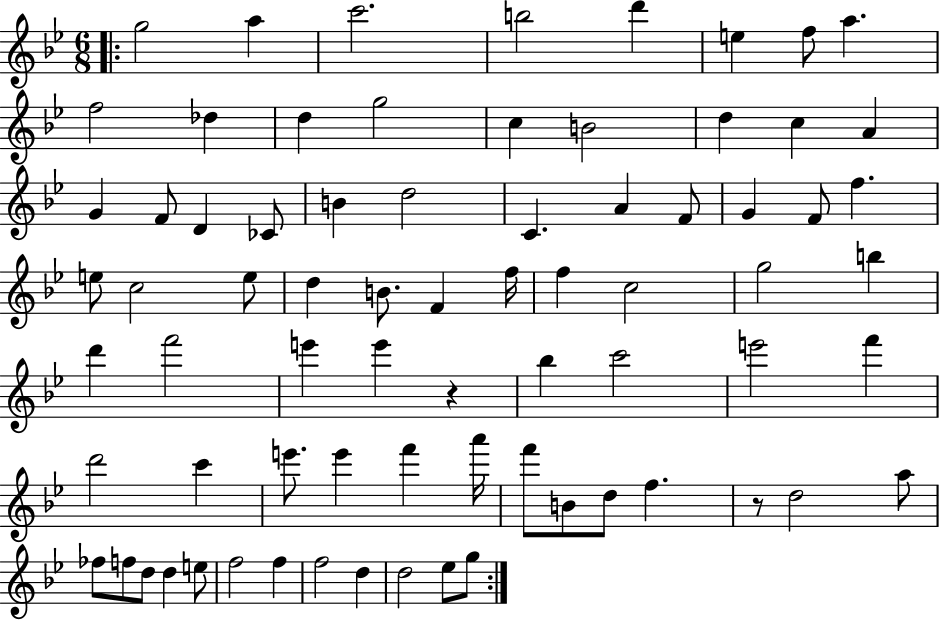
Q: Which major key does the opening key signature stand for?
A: Bb major